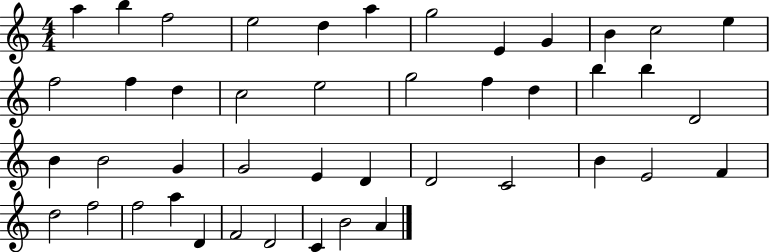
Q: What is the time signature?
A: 4/4